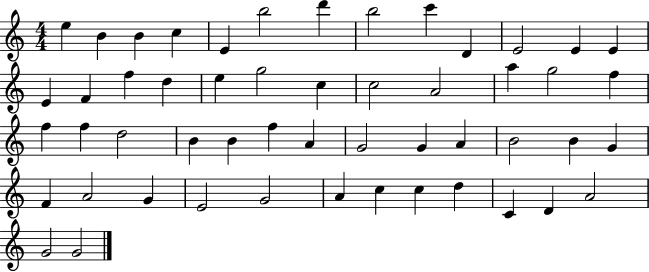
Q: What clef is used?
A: treble